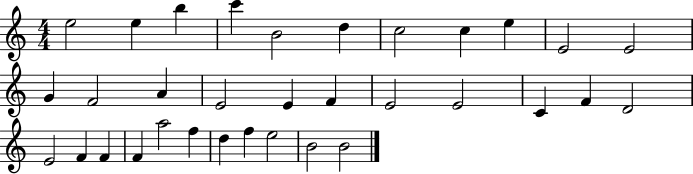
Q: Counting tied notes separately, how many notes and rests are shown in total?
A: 33